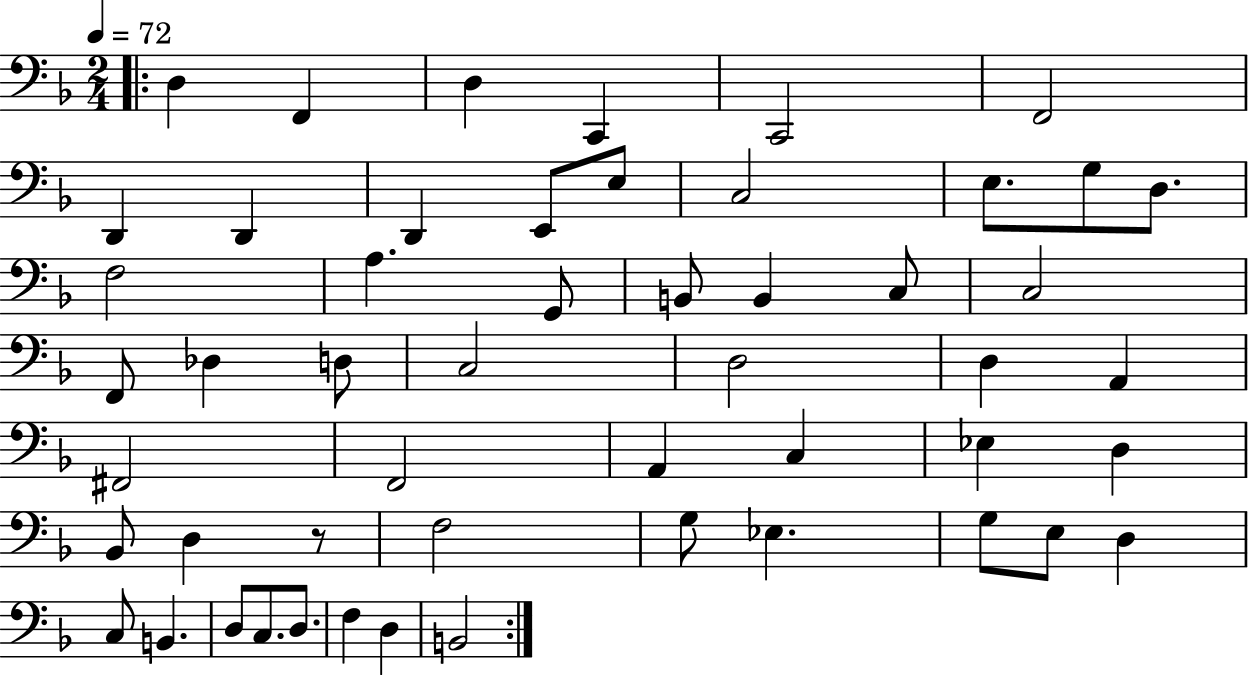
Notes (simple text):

D3/q F2/q D3/q C2/q C2/h F2/h D2/q D2/q D2/q E2/e E3/e C3/h E3/e. G3/e D3/e. F3/h A3/q. G2/e B2/e B2/q C3/e C3/h F2/e Db3/q D3/e C3/h D3/h D3/q A2/q F#2/h F2/h A2/q C3/q Eb3/q D3/q Bb2/e D3/q R/e F3/h G3/e Eb3/q. G3/e E3/e D3/q C3/e B2/q. D3/e C3/e. D3/e. F3/q D3/q B2/h